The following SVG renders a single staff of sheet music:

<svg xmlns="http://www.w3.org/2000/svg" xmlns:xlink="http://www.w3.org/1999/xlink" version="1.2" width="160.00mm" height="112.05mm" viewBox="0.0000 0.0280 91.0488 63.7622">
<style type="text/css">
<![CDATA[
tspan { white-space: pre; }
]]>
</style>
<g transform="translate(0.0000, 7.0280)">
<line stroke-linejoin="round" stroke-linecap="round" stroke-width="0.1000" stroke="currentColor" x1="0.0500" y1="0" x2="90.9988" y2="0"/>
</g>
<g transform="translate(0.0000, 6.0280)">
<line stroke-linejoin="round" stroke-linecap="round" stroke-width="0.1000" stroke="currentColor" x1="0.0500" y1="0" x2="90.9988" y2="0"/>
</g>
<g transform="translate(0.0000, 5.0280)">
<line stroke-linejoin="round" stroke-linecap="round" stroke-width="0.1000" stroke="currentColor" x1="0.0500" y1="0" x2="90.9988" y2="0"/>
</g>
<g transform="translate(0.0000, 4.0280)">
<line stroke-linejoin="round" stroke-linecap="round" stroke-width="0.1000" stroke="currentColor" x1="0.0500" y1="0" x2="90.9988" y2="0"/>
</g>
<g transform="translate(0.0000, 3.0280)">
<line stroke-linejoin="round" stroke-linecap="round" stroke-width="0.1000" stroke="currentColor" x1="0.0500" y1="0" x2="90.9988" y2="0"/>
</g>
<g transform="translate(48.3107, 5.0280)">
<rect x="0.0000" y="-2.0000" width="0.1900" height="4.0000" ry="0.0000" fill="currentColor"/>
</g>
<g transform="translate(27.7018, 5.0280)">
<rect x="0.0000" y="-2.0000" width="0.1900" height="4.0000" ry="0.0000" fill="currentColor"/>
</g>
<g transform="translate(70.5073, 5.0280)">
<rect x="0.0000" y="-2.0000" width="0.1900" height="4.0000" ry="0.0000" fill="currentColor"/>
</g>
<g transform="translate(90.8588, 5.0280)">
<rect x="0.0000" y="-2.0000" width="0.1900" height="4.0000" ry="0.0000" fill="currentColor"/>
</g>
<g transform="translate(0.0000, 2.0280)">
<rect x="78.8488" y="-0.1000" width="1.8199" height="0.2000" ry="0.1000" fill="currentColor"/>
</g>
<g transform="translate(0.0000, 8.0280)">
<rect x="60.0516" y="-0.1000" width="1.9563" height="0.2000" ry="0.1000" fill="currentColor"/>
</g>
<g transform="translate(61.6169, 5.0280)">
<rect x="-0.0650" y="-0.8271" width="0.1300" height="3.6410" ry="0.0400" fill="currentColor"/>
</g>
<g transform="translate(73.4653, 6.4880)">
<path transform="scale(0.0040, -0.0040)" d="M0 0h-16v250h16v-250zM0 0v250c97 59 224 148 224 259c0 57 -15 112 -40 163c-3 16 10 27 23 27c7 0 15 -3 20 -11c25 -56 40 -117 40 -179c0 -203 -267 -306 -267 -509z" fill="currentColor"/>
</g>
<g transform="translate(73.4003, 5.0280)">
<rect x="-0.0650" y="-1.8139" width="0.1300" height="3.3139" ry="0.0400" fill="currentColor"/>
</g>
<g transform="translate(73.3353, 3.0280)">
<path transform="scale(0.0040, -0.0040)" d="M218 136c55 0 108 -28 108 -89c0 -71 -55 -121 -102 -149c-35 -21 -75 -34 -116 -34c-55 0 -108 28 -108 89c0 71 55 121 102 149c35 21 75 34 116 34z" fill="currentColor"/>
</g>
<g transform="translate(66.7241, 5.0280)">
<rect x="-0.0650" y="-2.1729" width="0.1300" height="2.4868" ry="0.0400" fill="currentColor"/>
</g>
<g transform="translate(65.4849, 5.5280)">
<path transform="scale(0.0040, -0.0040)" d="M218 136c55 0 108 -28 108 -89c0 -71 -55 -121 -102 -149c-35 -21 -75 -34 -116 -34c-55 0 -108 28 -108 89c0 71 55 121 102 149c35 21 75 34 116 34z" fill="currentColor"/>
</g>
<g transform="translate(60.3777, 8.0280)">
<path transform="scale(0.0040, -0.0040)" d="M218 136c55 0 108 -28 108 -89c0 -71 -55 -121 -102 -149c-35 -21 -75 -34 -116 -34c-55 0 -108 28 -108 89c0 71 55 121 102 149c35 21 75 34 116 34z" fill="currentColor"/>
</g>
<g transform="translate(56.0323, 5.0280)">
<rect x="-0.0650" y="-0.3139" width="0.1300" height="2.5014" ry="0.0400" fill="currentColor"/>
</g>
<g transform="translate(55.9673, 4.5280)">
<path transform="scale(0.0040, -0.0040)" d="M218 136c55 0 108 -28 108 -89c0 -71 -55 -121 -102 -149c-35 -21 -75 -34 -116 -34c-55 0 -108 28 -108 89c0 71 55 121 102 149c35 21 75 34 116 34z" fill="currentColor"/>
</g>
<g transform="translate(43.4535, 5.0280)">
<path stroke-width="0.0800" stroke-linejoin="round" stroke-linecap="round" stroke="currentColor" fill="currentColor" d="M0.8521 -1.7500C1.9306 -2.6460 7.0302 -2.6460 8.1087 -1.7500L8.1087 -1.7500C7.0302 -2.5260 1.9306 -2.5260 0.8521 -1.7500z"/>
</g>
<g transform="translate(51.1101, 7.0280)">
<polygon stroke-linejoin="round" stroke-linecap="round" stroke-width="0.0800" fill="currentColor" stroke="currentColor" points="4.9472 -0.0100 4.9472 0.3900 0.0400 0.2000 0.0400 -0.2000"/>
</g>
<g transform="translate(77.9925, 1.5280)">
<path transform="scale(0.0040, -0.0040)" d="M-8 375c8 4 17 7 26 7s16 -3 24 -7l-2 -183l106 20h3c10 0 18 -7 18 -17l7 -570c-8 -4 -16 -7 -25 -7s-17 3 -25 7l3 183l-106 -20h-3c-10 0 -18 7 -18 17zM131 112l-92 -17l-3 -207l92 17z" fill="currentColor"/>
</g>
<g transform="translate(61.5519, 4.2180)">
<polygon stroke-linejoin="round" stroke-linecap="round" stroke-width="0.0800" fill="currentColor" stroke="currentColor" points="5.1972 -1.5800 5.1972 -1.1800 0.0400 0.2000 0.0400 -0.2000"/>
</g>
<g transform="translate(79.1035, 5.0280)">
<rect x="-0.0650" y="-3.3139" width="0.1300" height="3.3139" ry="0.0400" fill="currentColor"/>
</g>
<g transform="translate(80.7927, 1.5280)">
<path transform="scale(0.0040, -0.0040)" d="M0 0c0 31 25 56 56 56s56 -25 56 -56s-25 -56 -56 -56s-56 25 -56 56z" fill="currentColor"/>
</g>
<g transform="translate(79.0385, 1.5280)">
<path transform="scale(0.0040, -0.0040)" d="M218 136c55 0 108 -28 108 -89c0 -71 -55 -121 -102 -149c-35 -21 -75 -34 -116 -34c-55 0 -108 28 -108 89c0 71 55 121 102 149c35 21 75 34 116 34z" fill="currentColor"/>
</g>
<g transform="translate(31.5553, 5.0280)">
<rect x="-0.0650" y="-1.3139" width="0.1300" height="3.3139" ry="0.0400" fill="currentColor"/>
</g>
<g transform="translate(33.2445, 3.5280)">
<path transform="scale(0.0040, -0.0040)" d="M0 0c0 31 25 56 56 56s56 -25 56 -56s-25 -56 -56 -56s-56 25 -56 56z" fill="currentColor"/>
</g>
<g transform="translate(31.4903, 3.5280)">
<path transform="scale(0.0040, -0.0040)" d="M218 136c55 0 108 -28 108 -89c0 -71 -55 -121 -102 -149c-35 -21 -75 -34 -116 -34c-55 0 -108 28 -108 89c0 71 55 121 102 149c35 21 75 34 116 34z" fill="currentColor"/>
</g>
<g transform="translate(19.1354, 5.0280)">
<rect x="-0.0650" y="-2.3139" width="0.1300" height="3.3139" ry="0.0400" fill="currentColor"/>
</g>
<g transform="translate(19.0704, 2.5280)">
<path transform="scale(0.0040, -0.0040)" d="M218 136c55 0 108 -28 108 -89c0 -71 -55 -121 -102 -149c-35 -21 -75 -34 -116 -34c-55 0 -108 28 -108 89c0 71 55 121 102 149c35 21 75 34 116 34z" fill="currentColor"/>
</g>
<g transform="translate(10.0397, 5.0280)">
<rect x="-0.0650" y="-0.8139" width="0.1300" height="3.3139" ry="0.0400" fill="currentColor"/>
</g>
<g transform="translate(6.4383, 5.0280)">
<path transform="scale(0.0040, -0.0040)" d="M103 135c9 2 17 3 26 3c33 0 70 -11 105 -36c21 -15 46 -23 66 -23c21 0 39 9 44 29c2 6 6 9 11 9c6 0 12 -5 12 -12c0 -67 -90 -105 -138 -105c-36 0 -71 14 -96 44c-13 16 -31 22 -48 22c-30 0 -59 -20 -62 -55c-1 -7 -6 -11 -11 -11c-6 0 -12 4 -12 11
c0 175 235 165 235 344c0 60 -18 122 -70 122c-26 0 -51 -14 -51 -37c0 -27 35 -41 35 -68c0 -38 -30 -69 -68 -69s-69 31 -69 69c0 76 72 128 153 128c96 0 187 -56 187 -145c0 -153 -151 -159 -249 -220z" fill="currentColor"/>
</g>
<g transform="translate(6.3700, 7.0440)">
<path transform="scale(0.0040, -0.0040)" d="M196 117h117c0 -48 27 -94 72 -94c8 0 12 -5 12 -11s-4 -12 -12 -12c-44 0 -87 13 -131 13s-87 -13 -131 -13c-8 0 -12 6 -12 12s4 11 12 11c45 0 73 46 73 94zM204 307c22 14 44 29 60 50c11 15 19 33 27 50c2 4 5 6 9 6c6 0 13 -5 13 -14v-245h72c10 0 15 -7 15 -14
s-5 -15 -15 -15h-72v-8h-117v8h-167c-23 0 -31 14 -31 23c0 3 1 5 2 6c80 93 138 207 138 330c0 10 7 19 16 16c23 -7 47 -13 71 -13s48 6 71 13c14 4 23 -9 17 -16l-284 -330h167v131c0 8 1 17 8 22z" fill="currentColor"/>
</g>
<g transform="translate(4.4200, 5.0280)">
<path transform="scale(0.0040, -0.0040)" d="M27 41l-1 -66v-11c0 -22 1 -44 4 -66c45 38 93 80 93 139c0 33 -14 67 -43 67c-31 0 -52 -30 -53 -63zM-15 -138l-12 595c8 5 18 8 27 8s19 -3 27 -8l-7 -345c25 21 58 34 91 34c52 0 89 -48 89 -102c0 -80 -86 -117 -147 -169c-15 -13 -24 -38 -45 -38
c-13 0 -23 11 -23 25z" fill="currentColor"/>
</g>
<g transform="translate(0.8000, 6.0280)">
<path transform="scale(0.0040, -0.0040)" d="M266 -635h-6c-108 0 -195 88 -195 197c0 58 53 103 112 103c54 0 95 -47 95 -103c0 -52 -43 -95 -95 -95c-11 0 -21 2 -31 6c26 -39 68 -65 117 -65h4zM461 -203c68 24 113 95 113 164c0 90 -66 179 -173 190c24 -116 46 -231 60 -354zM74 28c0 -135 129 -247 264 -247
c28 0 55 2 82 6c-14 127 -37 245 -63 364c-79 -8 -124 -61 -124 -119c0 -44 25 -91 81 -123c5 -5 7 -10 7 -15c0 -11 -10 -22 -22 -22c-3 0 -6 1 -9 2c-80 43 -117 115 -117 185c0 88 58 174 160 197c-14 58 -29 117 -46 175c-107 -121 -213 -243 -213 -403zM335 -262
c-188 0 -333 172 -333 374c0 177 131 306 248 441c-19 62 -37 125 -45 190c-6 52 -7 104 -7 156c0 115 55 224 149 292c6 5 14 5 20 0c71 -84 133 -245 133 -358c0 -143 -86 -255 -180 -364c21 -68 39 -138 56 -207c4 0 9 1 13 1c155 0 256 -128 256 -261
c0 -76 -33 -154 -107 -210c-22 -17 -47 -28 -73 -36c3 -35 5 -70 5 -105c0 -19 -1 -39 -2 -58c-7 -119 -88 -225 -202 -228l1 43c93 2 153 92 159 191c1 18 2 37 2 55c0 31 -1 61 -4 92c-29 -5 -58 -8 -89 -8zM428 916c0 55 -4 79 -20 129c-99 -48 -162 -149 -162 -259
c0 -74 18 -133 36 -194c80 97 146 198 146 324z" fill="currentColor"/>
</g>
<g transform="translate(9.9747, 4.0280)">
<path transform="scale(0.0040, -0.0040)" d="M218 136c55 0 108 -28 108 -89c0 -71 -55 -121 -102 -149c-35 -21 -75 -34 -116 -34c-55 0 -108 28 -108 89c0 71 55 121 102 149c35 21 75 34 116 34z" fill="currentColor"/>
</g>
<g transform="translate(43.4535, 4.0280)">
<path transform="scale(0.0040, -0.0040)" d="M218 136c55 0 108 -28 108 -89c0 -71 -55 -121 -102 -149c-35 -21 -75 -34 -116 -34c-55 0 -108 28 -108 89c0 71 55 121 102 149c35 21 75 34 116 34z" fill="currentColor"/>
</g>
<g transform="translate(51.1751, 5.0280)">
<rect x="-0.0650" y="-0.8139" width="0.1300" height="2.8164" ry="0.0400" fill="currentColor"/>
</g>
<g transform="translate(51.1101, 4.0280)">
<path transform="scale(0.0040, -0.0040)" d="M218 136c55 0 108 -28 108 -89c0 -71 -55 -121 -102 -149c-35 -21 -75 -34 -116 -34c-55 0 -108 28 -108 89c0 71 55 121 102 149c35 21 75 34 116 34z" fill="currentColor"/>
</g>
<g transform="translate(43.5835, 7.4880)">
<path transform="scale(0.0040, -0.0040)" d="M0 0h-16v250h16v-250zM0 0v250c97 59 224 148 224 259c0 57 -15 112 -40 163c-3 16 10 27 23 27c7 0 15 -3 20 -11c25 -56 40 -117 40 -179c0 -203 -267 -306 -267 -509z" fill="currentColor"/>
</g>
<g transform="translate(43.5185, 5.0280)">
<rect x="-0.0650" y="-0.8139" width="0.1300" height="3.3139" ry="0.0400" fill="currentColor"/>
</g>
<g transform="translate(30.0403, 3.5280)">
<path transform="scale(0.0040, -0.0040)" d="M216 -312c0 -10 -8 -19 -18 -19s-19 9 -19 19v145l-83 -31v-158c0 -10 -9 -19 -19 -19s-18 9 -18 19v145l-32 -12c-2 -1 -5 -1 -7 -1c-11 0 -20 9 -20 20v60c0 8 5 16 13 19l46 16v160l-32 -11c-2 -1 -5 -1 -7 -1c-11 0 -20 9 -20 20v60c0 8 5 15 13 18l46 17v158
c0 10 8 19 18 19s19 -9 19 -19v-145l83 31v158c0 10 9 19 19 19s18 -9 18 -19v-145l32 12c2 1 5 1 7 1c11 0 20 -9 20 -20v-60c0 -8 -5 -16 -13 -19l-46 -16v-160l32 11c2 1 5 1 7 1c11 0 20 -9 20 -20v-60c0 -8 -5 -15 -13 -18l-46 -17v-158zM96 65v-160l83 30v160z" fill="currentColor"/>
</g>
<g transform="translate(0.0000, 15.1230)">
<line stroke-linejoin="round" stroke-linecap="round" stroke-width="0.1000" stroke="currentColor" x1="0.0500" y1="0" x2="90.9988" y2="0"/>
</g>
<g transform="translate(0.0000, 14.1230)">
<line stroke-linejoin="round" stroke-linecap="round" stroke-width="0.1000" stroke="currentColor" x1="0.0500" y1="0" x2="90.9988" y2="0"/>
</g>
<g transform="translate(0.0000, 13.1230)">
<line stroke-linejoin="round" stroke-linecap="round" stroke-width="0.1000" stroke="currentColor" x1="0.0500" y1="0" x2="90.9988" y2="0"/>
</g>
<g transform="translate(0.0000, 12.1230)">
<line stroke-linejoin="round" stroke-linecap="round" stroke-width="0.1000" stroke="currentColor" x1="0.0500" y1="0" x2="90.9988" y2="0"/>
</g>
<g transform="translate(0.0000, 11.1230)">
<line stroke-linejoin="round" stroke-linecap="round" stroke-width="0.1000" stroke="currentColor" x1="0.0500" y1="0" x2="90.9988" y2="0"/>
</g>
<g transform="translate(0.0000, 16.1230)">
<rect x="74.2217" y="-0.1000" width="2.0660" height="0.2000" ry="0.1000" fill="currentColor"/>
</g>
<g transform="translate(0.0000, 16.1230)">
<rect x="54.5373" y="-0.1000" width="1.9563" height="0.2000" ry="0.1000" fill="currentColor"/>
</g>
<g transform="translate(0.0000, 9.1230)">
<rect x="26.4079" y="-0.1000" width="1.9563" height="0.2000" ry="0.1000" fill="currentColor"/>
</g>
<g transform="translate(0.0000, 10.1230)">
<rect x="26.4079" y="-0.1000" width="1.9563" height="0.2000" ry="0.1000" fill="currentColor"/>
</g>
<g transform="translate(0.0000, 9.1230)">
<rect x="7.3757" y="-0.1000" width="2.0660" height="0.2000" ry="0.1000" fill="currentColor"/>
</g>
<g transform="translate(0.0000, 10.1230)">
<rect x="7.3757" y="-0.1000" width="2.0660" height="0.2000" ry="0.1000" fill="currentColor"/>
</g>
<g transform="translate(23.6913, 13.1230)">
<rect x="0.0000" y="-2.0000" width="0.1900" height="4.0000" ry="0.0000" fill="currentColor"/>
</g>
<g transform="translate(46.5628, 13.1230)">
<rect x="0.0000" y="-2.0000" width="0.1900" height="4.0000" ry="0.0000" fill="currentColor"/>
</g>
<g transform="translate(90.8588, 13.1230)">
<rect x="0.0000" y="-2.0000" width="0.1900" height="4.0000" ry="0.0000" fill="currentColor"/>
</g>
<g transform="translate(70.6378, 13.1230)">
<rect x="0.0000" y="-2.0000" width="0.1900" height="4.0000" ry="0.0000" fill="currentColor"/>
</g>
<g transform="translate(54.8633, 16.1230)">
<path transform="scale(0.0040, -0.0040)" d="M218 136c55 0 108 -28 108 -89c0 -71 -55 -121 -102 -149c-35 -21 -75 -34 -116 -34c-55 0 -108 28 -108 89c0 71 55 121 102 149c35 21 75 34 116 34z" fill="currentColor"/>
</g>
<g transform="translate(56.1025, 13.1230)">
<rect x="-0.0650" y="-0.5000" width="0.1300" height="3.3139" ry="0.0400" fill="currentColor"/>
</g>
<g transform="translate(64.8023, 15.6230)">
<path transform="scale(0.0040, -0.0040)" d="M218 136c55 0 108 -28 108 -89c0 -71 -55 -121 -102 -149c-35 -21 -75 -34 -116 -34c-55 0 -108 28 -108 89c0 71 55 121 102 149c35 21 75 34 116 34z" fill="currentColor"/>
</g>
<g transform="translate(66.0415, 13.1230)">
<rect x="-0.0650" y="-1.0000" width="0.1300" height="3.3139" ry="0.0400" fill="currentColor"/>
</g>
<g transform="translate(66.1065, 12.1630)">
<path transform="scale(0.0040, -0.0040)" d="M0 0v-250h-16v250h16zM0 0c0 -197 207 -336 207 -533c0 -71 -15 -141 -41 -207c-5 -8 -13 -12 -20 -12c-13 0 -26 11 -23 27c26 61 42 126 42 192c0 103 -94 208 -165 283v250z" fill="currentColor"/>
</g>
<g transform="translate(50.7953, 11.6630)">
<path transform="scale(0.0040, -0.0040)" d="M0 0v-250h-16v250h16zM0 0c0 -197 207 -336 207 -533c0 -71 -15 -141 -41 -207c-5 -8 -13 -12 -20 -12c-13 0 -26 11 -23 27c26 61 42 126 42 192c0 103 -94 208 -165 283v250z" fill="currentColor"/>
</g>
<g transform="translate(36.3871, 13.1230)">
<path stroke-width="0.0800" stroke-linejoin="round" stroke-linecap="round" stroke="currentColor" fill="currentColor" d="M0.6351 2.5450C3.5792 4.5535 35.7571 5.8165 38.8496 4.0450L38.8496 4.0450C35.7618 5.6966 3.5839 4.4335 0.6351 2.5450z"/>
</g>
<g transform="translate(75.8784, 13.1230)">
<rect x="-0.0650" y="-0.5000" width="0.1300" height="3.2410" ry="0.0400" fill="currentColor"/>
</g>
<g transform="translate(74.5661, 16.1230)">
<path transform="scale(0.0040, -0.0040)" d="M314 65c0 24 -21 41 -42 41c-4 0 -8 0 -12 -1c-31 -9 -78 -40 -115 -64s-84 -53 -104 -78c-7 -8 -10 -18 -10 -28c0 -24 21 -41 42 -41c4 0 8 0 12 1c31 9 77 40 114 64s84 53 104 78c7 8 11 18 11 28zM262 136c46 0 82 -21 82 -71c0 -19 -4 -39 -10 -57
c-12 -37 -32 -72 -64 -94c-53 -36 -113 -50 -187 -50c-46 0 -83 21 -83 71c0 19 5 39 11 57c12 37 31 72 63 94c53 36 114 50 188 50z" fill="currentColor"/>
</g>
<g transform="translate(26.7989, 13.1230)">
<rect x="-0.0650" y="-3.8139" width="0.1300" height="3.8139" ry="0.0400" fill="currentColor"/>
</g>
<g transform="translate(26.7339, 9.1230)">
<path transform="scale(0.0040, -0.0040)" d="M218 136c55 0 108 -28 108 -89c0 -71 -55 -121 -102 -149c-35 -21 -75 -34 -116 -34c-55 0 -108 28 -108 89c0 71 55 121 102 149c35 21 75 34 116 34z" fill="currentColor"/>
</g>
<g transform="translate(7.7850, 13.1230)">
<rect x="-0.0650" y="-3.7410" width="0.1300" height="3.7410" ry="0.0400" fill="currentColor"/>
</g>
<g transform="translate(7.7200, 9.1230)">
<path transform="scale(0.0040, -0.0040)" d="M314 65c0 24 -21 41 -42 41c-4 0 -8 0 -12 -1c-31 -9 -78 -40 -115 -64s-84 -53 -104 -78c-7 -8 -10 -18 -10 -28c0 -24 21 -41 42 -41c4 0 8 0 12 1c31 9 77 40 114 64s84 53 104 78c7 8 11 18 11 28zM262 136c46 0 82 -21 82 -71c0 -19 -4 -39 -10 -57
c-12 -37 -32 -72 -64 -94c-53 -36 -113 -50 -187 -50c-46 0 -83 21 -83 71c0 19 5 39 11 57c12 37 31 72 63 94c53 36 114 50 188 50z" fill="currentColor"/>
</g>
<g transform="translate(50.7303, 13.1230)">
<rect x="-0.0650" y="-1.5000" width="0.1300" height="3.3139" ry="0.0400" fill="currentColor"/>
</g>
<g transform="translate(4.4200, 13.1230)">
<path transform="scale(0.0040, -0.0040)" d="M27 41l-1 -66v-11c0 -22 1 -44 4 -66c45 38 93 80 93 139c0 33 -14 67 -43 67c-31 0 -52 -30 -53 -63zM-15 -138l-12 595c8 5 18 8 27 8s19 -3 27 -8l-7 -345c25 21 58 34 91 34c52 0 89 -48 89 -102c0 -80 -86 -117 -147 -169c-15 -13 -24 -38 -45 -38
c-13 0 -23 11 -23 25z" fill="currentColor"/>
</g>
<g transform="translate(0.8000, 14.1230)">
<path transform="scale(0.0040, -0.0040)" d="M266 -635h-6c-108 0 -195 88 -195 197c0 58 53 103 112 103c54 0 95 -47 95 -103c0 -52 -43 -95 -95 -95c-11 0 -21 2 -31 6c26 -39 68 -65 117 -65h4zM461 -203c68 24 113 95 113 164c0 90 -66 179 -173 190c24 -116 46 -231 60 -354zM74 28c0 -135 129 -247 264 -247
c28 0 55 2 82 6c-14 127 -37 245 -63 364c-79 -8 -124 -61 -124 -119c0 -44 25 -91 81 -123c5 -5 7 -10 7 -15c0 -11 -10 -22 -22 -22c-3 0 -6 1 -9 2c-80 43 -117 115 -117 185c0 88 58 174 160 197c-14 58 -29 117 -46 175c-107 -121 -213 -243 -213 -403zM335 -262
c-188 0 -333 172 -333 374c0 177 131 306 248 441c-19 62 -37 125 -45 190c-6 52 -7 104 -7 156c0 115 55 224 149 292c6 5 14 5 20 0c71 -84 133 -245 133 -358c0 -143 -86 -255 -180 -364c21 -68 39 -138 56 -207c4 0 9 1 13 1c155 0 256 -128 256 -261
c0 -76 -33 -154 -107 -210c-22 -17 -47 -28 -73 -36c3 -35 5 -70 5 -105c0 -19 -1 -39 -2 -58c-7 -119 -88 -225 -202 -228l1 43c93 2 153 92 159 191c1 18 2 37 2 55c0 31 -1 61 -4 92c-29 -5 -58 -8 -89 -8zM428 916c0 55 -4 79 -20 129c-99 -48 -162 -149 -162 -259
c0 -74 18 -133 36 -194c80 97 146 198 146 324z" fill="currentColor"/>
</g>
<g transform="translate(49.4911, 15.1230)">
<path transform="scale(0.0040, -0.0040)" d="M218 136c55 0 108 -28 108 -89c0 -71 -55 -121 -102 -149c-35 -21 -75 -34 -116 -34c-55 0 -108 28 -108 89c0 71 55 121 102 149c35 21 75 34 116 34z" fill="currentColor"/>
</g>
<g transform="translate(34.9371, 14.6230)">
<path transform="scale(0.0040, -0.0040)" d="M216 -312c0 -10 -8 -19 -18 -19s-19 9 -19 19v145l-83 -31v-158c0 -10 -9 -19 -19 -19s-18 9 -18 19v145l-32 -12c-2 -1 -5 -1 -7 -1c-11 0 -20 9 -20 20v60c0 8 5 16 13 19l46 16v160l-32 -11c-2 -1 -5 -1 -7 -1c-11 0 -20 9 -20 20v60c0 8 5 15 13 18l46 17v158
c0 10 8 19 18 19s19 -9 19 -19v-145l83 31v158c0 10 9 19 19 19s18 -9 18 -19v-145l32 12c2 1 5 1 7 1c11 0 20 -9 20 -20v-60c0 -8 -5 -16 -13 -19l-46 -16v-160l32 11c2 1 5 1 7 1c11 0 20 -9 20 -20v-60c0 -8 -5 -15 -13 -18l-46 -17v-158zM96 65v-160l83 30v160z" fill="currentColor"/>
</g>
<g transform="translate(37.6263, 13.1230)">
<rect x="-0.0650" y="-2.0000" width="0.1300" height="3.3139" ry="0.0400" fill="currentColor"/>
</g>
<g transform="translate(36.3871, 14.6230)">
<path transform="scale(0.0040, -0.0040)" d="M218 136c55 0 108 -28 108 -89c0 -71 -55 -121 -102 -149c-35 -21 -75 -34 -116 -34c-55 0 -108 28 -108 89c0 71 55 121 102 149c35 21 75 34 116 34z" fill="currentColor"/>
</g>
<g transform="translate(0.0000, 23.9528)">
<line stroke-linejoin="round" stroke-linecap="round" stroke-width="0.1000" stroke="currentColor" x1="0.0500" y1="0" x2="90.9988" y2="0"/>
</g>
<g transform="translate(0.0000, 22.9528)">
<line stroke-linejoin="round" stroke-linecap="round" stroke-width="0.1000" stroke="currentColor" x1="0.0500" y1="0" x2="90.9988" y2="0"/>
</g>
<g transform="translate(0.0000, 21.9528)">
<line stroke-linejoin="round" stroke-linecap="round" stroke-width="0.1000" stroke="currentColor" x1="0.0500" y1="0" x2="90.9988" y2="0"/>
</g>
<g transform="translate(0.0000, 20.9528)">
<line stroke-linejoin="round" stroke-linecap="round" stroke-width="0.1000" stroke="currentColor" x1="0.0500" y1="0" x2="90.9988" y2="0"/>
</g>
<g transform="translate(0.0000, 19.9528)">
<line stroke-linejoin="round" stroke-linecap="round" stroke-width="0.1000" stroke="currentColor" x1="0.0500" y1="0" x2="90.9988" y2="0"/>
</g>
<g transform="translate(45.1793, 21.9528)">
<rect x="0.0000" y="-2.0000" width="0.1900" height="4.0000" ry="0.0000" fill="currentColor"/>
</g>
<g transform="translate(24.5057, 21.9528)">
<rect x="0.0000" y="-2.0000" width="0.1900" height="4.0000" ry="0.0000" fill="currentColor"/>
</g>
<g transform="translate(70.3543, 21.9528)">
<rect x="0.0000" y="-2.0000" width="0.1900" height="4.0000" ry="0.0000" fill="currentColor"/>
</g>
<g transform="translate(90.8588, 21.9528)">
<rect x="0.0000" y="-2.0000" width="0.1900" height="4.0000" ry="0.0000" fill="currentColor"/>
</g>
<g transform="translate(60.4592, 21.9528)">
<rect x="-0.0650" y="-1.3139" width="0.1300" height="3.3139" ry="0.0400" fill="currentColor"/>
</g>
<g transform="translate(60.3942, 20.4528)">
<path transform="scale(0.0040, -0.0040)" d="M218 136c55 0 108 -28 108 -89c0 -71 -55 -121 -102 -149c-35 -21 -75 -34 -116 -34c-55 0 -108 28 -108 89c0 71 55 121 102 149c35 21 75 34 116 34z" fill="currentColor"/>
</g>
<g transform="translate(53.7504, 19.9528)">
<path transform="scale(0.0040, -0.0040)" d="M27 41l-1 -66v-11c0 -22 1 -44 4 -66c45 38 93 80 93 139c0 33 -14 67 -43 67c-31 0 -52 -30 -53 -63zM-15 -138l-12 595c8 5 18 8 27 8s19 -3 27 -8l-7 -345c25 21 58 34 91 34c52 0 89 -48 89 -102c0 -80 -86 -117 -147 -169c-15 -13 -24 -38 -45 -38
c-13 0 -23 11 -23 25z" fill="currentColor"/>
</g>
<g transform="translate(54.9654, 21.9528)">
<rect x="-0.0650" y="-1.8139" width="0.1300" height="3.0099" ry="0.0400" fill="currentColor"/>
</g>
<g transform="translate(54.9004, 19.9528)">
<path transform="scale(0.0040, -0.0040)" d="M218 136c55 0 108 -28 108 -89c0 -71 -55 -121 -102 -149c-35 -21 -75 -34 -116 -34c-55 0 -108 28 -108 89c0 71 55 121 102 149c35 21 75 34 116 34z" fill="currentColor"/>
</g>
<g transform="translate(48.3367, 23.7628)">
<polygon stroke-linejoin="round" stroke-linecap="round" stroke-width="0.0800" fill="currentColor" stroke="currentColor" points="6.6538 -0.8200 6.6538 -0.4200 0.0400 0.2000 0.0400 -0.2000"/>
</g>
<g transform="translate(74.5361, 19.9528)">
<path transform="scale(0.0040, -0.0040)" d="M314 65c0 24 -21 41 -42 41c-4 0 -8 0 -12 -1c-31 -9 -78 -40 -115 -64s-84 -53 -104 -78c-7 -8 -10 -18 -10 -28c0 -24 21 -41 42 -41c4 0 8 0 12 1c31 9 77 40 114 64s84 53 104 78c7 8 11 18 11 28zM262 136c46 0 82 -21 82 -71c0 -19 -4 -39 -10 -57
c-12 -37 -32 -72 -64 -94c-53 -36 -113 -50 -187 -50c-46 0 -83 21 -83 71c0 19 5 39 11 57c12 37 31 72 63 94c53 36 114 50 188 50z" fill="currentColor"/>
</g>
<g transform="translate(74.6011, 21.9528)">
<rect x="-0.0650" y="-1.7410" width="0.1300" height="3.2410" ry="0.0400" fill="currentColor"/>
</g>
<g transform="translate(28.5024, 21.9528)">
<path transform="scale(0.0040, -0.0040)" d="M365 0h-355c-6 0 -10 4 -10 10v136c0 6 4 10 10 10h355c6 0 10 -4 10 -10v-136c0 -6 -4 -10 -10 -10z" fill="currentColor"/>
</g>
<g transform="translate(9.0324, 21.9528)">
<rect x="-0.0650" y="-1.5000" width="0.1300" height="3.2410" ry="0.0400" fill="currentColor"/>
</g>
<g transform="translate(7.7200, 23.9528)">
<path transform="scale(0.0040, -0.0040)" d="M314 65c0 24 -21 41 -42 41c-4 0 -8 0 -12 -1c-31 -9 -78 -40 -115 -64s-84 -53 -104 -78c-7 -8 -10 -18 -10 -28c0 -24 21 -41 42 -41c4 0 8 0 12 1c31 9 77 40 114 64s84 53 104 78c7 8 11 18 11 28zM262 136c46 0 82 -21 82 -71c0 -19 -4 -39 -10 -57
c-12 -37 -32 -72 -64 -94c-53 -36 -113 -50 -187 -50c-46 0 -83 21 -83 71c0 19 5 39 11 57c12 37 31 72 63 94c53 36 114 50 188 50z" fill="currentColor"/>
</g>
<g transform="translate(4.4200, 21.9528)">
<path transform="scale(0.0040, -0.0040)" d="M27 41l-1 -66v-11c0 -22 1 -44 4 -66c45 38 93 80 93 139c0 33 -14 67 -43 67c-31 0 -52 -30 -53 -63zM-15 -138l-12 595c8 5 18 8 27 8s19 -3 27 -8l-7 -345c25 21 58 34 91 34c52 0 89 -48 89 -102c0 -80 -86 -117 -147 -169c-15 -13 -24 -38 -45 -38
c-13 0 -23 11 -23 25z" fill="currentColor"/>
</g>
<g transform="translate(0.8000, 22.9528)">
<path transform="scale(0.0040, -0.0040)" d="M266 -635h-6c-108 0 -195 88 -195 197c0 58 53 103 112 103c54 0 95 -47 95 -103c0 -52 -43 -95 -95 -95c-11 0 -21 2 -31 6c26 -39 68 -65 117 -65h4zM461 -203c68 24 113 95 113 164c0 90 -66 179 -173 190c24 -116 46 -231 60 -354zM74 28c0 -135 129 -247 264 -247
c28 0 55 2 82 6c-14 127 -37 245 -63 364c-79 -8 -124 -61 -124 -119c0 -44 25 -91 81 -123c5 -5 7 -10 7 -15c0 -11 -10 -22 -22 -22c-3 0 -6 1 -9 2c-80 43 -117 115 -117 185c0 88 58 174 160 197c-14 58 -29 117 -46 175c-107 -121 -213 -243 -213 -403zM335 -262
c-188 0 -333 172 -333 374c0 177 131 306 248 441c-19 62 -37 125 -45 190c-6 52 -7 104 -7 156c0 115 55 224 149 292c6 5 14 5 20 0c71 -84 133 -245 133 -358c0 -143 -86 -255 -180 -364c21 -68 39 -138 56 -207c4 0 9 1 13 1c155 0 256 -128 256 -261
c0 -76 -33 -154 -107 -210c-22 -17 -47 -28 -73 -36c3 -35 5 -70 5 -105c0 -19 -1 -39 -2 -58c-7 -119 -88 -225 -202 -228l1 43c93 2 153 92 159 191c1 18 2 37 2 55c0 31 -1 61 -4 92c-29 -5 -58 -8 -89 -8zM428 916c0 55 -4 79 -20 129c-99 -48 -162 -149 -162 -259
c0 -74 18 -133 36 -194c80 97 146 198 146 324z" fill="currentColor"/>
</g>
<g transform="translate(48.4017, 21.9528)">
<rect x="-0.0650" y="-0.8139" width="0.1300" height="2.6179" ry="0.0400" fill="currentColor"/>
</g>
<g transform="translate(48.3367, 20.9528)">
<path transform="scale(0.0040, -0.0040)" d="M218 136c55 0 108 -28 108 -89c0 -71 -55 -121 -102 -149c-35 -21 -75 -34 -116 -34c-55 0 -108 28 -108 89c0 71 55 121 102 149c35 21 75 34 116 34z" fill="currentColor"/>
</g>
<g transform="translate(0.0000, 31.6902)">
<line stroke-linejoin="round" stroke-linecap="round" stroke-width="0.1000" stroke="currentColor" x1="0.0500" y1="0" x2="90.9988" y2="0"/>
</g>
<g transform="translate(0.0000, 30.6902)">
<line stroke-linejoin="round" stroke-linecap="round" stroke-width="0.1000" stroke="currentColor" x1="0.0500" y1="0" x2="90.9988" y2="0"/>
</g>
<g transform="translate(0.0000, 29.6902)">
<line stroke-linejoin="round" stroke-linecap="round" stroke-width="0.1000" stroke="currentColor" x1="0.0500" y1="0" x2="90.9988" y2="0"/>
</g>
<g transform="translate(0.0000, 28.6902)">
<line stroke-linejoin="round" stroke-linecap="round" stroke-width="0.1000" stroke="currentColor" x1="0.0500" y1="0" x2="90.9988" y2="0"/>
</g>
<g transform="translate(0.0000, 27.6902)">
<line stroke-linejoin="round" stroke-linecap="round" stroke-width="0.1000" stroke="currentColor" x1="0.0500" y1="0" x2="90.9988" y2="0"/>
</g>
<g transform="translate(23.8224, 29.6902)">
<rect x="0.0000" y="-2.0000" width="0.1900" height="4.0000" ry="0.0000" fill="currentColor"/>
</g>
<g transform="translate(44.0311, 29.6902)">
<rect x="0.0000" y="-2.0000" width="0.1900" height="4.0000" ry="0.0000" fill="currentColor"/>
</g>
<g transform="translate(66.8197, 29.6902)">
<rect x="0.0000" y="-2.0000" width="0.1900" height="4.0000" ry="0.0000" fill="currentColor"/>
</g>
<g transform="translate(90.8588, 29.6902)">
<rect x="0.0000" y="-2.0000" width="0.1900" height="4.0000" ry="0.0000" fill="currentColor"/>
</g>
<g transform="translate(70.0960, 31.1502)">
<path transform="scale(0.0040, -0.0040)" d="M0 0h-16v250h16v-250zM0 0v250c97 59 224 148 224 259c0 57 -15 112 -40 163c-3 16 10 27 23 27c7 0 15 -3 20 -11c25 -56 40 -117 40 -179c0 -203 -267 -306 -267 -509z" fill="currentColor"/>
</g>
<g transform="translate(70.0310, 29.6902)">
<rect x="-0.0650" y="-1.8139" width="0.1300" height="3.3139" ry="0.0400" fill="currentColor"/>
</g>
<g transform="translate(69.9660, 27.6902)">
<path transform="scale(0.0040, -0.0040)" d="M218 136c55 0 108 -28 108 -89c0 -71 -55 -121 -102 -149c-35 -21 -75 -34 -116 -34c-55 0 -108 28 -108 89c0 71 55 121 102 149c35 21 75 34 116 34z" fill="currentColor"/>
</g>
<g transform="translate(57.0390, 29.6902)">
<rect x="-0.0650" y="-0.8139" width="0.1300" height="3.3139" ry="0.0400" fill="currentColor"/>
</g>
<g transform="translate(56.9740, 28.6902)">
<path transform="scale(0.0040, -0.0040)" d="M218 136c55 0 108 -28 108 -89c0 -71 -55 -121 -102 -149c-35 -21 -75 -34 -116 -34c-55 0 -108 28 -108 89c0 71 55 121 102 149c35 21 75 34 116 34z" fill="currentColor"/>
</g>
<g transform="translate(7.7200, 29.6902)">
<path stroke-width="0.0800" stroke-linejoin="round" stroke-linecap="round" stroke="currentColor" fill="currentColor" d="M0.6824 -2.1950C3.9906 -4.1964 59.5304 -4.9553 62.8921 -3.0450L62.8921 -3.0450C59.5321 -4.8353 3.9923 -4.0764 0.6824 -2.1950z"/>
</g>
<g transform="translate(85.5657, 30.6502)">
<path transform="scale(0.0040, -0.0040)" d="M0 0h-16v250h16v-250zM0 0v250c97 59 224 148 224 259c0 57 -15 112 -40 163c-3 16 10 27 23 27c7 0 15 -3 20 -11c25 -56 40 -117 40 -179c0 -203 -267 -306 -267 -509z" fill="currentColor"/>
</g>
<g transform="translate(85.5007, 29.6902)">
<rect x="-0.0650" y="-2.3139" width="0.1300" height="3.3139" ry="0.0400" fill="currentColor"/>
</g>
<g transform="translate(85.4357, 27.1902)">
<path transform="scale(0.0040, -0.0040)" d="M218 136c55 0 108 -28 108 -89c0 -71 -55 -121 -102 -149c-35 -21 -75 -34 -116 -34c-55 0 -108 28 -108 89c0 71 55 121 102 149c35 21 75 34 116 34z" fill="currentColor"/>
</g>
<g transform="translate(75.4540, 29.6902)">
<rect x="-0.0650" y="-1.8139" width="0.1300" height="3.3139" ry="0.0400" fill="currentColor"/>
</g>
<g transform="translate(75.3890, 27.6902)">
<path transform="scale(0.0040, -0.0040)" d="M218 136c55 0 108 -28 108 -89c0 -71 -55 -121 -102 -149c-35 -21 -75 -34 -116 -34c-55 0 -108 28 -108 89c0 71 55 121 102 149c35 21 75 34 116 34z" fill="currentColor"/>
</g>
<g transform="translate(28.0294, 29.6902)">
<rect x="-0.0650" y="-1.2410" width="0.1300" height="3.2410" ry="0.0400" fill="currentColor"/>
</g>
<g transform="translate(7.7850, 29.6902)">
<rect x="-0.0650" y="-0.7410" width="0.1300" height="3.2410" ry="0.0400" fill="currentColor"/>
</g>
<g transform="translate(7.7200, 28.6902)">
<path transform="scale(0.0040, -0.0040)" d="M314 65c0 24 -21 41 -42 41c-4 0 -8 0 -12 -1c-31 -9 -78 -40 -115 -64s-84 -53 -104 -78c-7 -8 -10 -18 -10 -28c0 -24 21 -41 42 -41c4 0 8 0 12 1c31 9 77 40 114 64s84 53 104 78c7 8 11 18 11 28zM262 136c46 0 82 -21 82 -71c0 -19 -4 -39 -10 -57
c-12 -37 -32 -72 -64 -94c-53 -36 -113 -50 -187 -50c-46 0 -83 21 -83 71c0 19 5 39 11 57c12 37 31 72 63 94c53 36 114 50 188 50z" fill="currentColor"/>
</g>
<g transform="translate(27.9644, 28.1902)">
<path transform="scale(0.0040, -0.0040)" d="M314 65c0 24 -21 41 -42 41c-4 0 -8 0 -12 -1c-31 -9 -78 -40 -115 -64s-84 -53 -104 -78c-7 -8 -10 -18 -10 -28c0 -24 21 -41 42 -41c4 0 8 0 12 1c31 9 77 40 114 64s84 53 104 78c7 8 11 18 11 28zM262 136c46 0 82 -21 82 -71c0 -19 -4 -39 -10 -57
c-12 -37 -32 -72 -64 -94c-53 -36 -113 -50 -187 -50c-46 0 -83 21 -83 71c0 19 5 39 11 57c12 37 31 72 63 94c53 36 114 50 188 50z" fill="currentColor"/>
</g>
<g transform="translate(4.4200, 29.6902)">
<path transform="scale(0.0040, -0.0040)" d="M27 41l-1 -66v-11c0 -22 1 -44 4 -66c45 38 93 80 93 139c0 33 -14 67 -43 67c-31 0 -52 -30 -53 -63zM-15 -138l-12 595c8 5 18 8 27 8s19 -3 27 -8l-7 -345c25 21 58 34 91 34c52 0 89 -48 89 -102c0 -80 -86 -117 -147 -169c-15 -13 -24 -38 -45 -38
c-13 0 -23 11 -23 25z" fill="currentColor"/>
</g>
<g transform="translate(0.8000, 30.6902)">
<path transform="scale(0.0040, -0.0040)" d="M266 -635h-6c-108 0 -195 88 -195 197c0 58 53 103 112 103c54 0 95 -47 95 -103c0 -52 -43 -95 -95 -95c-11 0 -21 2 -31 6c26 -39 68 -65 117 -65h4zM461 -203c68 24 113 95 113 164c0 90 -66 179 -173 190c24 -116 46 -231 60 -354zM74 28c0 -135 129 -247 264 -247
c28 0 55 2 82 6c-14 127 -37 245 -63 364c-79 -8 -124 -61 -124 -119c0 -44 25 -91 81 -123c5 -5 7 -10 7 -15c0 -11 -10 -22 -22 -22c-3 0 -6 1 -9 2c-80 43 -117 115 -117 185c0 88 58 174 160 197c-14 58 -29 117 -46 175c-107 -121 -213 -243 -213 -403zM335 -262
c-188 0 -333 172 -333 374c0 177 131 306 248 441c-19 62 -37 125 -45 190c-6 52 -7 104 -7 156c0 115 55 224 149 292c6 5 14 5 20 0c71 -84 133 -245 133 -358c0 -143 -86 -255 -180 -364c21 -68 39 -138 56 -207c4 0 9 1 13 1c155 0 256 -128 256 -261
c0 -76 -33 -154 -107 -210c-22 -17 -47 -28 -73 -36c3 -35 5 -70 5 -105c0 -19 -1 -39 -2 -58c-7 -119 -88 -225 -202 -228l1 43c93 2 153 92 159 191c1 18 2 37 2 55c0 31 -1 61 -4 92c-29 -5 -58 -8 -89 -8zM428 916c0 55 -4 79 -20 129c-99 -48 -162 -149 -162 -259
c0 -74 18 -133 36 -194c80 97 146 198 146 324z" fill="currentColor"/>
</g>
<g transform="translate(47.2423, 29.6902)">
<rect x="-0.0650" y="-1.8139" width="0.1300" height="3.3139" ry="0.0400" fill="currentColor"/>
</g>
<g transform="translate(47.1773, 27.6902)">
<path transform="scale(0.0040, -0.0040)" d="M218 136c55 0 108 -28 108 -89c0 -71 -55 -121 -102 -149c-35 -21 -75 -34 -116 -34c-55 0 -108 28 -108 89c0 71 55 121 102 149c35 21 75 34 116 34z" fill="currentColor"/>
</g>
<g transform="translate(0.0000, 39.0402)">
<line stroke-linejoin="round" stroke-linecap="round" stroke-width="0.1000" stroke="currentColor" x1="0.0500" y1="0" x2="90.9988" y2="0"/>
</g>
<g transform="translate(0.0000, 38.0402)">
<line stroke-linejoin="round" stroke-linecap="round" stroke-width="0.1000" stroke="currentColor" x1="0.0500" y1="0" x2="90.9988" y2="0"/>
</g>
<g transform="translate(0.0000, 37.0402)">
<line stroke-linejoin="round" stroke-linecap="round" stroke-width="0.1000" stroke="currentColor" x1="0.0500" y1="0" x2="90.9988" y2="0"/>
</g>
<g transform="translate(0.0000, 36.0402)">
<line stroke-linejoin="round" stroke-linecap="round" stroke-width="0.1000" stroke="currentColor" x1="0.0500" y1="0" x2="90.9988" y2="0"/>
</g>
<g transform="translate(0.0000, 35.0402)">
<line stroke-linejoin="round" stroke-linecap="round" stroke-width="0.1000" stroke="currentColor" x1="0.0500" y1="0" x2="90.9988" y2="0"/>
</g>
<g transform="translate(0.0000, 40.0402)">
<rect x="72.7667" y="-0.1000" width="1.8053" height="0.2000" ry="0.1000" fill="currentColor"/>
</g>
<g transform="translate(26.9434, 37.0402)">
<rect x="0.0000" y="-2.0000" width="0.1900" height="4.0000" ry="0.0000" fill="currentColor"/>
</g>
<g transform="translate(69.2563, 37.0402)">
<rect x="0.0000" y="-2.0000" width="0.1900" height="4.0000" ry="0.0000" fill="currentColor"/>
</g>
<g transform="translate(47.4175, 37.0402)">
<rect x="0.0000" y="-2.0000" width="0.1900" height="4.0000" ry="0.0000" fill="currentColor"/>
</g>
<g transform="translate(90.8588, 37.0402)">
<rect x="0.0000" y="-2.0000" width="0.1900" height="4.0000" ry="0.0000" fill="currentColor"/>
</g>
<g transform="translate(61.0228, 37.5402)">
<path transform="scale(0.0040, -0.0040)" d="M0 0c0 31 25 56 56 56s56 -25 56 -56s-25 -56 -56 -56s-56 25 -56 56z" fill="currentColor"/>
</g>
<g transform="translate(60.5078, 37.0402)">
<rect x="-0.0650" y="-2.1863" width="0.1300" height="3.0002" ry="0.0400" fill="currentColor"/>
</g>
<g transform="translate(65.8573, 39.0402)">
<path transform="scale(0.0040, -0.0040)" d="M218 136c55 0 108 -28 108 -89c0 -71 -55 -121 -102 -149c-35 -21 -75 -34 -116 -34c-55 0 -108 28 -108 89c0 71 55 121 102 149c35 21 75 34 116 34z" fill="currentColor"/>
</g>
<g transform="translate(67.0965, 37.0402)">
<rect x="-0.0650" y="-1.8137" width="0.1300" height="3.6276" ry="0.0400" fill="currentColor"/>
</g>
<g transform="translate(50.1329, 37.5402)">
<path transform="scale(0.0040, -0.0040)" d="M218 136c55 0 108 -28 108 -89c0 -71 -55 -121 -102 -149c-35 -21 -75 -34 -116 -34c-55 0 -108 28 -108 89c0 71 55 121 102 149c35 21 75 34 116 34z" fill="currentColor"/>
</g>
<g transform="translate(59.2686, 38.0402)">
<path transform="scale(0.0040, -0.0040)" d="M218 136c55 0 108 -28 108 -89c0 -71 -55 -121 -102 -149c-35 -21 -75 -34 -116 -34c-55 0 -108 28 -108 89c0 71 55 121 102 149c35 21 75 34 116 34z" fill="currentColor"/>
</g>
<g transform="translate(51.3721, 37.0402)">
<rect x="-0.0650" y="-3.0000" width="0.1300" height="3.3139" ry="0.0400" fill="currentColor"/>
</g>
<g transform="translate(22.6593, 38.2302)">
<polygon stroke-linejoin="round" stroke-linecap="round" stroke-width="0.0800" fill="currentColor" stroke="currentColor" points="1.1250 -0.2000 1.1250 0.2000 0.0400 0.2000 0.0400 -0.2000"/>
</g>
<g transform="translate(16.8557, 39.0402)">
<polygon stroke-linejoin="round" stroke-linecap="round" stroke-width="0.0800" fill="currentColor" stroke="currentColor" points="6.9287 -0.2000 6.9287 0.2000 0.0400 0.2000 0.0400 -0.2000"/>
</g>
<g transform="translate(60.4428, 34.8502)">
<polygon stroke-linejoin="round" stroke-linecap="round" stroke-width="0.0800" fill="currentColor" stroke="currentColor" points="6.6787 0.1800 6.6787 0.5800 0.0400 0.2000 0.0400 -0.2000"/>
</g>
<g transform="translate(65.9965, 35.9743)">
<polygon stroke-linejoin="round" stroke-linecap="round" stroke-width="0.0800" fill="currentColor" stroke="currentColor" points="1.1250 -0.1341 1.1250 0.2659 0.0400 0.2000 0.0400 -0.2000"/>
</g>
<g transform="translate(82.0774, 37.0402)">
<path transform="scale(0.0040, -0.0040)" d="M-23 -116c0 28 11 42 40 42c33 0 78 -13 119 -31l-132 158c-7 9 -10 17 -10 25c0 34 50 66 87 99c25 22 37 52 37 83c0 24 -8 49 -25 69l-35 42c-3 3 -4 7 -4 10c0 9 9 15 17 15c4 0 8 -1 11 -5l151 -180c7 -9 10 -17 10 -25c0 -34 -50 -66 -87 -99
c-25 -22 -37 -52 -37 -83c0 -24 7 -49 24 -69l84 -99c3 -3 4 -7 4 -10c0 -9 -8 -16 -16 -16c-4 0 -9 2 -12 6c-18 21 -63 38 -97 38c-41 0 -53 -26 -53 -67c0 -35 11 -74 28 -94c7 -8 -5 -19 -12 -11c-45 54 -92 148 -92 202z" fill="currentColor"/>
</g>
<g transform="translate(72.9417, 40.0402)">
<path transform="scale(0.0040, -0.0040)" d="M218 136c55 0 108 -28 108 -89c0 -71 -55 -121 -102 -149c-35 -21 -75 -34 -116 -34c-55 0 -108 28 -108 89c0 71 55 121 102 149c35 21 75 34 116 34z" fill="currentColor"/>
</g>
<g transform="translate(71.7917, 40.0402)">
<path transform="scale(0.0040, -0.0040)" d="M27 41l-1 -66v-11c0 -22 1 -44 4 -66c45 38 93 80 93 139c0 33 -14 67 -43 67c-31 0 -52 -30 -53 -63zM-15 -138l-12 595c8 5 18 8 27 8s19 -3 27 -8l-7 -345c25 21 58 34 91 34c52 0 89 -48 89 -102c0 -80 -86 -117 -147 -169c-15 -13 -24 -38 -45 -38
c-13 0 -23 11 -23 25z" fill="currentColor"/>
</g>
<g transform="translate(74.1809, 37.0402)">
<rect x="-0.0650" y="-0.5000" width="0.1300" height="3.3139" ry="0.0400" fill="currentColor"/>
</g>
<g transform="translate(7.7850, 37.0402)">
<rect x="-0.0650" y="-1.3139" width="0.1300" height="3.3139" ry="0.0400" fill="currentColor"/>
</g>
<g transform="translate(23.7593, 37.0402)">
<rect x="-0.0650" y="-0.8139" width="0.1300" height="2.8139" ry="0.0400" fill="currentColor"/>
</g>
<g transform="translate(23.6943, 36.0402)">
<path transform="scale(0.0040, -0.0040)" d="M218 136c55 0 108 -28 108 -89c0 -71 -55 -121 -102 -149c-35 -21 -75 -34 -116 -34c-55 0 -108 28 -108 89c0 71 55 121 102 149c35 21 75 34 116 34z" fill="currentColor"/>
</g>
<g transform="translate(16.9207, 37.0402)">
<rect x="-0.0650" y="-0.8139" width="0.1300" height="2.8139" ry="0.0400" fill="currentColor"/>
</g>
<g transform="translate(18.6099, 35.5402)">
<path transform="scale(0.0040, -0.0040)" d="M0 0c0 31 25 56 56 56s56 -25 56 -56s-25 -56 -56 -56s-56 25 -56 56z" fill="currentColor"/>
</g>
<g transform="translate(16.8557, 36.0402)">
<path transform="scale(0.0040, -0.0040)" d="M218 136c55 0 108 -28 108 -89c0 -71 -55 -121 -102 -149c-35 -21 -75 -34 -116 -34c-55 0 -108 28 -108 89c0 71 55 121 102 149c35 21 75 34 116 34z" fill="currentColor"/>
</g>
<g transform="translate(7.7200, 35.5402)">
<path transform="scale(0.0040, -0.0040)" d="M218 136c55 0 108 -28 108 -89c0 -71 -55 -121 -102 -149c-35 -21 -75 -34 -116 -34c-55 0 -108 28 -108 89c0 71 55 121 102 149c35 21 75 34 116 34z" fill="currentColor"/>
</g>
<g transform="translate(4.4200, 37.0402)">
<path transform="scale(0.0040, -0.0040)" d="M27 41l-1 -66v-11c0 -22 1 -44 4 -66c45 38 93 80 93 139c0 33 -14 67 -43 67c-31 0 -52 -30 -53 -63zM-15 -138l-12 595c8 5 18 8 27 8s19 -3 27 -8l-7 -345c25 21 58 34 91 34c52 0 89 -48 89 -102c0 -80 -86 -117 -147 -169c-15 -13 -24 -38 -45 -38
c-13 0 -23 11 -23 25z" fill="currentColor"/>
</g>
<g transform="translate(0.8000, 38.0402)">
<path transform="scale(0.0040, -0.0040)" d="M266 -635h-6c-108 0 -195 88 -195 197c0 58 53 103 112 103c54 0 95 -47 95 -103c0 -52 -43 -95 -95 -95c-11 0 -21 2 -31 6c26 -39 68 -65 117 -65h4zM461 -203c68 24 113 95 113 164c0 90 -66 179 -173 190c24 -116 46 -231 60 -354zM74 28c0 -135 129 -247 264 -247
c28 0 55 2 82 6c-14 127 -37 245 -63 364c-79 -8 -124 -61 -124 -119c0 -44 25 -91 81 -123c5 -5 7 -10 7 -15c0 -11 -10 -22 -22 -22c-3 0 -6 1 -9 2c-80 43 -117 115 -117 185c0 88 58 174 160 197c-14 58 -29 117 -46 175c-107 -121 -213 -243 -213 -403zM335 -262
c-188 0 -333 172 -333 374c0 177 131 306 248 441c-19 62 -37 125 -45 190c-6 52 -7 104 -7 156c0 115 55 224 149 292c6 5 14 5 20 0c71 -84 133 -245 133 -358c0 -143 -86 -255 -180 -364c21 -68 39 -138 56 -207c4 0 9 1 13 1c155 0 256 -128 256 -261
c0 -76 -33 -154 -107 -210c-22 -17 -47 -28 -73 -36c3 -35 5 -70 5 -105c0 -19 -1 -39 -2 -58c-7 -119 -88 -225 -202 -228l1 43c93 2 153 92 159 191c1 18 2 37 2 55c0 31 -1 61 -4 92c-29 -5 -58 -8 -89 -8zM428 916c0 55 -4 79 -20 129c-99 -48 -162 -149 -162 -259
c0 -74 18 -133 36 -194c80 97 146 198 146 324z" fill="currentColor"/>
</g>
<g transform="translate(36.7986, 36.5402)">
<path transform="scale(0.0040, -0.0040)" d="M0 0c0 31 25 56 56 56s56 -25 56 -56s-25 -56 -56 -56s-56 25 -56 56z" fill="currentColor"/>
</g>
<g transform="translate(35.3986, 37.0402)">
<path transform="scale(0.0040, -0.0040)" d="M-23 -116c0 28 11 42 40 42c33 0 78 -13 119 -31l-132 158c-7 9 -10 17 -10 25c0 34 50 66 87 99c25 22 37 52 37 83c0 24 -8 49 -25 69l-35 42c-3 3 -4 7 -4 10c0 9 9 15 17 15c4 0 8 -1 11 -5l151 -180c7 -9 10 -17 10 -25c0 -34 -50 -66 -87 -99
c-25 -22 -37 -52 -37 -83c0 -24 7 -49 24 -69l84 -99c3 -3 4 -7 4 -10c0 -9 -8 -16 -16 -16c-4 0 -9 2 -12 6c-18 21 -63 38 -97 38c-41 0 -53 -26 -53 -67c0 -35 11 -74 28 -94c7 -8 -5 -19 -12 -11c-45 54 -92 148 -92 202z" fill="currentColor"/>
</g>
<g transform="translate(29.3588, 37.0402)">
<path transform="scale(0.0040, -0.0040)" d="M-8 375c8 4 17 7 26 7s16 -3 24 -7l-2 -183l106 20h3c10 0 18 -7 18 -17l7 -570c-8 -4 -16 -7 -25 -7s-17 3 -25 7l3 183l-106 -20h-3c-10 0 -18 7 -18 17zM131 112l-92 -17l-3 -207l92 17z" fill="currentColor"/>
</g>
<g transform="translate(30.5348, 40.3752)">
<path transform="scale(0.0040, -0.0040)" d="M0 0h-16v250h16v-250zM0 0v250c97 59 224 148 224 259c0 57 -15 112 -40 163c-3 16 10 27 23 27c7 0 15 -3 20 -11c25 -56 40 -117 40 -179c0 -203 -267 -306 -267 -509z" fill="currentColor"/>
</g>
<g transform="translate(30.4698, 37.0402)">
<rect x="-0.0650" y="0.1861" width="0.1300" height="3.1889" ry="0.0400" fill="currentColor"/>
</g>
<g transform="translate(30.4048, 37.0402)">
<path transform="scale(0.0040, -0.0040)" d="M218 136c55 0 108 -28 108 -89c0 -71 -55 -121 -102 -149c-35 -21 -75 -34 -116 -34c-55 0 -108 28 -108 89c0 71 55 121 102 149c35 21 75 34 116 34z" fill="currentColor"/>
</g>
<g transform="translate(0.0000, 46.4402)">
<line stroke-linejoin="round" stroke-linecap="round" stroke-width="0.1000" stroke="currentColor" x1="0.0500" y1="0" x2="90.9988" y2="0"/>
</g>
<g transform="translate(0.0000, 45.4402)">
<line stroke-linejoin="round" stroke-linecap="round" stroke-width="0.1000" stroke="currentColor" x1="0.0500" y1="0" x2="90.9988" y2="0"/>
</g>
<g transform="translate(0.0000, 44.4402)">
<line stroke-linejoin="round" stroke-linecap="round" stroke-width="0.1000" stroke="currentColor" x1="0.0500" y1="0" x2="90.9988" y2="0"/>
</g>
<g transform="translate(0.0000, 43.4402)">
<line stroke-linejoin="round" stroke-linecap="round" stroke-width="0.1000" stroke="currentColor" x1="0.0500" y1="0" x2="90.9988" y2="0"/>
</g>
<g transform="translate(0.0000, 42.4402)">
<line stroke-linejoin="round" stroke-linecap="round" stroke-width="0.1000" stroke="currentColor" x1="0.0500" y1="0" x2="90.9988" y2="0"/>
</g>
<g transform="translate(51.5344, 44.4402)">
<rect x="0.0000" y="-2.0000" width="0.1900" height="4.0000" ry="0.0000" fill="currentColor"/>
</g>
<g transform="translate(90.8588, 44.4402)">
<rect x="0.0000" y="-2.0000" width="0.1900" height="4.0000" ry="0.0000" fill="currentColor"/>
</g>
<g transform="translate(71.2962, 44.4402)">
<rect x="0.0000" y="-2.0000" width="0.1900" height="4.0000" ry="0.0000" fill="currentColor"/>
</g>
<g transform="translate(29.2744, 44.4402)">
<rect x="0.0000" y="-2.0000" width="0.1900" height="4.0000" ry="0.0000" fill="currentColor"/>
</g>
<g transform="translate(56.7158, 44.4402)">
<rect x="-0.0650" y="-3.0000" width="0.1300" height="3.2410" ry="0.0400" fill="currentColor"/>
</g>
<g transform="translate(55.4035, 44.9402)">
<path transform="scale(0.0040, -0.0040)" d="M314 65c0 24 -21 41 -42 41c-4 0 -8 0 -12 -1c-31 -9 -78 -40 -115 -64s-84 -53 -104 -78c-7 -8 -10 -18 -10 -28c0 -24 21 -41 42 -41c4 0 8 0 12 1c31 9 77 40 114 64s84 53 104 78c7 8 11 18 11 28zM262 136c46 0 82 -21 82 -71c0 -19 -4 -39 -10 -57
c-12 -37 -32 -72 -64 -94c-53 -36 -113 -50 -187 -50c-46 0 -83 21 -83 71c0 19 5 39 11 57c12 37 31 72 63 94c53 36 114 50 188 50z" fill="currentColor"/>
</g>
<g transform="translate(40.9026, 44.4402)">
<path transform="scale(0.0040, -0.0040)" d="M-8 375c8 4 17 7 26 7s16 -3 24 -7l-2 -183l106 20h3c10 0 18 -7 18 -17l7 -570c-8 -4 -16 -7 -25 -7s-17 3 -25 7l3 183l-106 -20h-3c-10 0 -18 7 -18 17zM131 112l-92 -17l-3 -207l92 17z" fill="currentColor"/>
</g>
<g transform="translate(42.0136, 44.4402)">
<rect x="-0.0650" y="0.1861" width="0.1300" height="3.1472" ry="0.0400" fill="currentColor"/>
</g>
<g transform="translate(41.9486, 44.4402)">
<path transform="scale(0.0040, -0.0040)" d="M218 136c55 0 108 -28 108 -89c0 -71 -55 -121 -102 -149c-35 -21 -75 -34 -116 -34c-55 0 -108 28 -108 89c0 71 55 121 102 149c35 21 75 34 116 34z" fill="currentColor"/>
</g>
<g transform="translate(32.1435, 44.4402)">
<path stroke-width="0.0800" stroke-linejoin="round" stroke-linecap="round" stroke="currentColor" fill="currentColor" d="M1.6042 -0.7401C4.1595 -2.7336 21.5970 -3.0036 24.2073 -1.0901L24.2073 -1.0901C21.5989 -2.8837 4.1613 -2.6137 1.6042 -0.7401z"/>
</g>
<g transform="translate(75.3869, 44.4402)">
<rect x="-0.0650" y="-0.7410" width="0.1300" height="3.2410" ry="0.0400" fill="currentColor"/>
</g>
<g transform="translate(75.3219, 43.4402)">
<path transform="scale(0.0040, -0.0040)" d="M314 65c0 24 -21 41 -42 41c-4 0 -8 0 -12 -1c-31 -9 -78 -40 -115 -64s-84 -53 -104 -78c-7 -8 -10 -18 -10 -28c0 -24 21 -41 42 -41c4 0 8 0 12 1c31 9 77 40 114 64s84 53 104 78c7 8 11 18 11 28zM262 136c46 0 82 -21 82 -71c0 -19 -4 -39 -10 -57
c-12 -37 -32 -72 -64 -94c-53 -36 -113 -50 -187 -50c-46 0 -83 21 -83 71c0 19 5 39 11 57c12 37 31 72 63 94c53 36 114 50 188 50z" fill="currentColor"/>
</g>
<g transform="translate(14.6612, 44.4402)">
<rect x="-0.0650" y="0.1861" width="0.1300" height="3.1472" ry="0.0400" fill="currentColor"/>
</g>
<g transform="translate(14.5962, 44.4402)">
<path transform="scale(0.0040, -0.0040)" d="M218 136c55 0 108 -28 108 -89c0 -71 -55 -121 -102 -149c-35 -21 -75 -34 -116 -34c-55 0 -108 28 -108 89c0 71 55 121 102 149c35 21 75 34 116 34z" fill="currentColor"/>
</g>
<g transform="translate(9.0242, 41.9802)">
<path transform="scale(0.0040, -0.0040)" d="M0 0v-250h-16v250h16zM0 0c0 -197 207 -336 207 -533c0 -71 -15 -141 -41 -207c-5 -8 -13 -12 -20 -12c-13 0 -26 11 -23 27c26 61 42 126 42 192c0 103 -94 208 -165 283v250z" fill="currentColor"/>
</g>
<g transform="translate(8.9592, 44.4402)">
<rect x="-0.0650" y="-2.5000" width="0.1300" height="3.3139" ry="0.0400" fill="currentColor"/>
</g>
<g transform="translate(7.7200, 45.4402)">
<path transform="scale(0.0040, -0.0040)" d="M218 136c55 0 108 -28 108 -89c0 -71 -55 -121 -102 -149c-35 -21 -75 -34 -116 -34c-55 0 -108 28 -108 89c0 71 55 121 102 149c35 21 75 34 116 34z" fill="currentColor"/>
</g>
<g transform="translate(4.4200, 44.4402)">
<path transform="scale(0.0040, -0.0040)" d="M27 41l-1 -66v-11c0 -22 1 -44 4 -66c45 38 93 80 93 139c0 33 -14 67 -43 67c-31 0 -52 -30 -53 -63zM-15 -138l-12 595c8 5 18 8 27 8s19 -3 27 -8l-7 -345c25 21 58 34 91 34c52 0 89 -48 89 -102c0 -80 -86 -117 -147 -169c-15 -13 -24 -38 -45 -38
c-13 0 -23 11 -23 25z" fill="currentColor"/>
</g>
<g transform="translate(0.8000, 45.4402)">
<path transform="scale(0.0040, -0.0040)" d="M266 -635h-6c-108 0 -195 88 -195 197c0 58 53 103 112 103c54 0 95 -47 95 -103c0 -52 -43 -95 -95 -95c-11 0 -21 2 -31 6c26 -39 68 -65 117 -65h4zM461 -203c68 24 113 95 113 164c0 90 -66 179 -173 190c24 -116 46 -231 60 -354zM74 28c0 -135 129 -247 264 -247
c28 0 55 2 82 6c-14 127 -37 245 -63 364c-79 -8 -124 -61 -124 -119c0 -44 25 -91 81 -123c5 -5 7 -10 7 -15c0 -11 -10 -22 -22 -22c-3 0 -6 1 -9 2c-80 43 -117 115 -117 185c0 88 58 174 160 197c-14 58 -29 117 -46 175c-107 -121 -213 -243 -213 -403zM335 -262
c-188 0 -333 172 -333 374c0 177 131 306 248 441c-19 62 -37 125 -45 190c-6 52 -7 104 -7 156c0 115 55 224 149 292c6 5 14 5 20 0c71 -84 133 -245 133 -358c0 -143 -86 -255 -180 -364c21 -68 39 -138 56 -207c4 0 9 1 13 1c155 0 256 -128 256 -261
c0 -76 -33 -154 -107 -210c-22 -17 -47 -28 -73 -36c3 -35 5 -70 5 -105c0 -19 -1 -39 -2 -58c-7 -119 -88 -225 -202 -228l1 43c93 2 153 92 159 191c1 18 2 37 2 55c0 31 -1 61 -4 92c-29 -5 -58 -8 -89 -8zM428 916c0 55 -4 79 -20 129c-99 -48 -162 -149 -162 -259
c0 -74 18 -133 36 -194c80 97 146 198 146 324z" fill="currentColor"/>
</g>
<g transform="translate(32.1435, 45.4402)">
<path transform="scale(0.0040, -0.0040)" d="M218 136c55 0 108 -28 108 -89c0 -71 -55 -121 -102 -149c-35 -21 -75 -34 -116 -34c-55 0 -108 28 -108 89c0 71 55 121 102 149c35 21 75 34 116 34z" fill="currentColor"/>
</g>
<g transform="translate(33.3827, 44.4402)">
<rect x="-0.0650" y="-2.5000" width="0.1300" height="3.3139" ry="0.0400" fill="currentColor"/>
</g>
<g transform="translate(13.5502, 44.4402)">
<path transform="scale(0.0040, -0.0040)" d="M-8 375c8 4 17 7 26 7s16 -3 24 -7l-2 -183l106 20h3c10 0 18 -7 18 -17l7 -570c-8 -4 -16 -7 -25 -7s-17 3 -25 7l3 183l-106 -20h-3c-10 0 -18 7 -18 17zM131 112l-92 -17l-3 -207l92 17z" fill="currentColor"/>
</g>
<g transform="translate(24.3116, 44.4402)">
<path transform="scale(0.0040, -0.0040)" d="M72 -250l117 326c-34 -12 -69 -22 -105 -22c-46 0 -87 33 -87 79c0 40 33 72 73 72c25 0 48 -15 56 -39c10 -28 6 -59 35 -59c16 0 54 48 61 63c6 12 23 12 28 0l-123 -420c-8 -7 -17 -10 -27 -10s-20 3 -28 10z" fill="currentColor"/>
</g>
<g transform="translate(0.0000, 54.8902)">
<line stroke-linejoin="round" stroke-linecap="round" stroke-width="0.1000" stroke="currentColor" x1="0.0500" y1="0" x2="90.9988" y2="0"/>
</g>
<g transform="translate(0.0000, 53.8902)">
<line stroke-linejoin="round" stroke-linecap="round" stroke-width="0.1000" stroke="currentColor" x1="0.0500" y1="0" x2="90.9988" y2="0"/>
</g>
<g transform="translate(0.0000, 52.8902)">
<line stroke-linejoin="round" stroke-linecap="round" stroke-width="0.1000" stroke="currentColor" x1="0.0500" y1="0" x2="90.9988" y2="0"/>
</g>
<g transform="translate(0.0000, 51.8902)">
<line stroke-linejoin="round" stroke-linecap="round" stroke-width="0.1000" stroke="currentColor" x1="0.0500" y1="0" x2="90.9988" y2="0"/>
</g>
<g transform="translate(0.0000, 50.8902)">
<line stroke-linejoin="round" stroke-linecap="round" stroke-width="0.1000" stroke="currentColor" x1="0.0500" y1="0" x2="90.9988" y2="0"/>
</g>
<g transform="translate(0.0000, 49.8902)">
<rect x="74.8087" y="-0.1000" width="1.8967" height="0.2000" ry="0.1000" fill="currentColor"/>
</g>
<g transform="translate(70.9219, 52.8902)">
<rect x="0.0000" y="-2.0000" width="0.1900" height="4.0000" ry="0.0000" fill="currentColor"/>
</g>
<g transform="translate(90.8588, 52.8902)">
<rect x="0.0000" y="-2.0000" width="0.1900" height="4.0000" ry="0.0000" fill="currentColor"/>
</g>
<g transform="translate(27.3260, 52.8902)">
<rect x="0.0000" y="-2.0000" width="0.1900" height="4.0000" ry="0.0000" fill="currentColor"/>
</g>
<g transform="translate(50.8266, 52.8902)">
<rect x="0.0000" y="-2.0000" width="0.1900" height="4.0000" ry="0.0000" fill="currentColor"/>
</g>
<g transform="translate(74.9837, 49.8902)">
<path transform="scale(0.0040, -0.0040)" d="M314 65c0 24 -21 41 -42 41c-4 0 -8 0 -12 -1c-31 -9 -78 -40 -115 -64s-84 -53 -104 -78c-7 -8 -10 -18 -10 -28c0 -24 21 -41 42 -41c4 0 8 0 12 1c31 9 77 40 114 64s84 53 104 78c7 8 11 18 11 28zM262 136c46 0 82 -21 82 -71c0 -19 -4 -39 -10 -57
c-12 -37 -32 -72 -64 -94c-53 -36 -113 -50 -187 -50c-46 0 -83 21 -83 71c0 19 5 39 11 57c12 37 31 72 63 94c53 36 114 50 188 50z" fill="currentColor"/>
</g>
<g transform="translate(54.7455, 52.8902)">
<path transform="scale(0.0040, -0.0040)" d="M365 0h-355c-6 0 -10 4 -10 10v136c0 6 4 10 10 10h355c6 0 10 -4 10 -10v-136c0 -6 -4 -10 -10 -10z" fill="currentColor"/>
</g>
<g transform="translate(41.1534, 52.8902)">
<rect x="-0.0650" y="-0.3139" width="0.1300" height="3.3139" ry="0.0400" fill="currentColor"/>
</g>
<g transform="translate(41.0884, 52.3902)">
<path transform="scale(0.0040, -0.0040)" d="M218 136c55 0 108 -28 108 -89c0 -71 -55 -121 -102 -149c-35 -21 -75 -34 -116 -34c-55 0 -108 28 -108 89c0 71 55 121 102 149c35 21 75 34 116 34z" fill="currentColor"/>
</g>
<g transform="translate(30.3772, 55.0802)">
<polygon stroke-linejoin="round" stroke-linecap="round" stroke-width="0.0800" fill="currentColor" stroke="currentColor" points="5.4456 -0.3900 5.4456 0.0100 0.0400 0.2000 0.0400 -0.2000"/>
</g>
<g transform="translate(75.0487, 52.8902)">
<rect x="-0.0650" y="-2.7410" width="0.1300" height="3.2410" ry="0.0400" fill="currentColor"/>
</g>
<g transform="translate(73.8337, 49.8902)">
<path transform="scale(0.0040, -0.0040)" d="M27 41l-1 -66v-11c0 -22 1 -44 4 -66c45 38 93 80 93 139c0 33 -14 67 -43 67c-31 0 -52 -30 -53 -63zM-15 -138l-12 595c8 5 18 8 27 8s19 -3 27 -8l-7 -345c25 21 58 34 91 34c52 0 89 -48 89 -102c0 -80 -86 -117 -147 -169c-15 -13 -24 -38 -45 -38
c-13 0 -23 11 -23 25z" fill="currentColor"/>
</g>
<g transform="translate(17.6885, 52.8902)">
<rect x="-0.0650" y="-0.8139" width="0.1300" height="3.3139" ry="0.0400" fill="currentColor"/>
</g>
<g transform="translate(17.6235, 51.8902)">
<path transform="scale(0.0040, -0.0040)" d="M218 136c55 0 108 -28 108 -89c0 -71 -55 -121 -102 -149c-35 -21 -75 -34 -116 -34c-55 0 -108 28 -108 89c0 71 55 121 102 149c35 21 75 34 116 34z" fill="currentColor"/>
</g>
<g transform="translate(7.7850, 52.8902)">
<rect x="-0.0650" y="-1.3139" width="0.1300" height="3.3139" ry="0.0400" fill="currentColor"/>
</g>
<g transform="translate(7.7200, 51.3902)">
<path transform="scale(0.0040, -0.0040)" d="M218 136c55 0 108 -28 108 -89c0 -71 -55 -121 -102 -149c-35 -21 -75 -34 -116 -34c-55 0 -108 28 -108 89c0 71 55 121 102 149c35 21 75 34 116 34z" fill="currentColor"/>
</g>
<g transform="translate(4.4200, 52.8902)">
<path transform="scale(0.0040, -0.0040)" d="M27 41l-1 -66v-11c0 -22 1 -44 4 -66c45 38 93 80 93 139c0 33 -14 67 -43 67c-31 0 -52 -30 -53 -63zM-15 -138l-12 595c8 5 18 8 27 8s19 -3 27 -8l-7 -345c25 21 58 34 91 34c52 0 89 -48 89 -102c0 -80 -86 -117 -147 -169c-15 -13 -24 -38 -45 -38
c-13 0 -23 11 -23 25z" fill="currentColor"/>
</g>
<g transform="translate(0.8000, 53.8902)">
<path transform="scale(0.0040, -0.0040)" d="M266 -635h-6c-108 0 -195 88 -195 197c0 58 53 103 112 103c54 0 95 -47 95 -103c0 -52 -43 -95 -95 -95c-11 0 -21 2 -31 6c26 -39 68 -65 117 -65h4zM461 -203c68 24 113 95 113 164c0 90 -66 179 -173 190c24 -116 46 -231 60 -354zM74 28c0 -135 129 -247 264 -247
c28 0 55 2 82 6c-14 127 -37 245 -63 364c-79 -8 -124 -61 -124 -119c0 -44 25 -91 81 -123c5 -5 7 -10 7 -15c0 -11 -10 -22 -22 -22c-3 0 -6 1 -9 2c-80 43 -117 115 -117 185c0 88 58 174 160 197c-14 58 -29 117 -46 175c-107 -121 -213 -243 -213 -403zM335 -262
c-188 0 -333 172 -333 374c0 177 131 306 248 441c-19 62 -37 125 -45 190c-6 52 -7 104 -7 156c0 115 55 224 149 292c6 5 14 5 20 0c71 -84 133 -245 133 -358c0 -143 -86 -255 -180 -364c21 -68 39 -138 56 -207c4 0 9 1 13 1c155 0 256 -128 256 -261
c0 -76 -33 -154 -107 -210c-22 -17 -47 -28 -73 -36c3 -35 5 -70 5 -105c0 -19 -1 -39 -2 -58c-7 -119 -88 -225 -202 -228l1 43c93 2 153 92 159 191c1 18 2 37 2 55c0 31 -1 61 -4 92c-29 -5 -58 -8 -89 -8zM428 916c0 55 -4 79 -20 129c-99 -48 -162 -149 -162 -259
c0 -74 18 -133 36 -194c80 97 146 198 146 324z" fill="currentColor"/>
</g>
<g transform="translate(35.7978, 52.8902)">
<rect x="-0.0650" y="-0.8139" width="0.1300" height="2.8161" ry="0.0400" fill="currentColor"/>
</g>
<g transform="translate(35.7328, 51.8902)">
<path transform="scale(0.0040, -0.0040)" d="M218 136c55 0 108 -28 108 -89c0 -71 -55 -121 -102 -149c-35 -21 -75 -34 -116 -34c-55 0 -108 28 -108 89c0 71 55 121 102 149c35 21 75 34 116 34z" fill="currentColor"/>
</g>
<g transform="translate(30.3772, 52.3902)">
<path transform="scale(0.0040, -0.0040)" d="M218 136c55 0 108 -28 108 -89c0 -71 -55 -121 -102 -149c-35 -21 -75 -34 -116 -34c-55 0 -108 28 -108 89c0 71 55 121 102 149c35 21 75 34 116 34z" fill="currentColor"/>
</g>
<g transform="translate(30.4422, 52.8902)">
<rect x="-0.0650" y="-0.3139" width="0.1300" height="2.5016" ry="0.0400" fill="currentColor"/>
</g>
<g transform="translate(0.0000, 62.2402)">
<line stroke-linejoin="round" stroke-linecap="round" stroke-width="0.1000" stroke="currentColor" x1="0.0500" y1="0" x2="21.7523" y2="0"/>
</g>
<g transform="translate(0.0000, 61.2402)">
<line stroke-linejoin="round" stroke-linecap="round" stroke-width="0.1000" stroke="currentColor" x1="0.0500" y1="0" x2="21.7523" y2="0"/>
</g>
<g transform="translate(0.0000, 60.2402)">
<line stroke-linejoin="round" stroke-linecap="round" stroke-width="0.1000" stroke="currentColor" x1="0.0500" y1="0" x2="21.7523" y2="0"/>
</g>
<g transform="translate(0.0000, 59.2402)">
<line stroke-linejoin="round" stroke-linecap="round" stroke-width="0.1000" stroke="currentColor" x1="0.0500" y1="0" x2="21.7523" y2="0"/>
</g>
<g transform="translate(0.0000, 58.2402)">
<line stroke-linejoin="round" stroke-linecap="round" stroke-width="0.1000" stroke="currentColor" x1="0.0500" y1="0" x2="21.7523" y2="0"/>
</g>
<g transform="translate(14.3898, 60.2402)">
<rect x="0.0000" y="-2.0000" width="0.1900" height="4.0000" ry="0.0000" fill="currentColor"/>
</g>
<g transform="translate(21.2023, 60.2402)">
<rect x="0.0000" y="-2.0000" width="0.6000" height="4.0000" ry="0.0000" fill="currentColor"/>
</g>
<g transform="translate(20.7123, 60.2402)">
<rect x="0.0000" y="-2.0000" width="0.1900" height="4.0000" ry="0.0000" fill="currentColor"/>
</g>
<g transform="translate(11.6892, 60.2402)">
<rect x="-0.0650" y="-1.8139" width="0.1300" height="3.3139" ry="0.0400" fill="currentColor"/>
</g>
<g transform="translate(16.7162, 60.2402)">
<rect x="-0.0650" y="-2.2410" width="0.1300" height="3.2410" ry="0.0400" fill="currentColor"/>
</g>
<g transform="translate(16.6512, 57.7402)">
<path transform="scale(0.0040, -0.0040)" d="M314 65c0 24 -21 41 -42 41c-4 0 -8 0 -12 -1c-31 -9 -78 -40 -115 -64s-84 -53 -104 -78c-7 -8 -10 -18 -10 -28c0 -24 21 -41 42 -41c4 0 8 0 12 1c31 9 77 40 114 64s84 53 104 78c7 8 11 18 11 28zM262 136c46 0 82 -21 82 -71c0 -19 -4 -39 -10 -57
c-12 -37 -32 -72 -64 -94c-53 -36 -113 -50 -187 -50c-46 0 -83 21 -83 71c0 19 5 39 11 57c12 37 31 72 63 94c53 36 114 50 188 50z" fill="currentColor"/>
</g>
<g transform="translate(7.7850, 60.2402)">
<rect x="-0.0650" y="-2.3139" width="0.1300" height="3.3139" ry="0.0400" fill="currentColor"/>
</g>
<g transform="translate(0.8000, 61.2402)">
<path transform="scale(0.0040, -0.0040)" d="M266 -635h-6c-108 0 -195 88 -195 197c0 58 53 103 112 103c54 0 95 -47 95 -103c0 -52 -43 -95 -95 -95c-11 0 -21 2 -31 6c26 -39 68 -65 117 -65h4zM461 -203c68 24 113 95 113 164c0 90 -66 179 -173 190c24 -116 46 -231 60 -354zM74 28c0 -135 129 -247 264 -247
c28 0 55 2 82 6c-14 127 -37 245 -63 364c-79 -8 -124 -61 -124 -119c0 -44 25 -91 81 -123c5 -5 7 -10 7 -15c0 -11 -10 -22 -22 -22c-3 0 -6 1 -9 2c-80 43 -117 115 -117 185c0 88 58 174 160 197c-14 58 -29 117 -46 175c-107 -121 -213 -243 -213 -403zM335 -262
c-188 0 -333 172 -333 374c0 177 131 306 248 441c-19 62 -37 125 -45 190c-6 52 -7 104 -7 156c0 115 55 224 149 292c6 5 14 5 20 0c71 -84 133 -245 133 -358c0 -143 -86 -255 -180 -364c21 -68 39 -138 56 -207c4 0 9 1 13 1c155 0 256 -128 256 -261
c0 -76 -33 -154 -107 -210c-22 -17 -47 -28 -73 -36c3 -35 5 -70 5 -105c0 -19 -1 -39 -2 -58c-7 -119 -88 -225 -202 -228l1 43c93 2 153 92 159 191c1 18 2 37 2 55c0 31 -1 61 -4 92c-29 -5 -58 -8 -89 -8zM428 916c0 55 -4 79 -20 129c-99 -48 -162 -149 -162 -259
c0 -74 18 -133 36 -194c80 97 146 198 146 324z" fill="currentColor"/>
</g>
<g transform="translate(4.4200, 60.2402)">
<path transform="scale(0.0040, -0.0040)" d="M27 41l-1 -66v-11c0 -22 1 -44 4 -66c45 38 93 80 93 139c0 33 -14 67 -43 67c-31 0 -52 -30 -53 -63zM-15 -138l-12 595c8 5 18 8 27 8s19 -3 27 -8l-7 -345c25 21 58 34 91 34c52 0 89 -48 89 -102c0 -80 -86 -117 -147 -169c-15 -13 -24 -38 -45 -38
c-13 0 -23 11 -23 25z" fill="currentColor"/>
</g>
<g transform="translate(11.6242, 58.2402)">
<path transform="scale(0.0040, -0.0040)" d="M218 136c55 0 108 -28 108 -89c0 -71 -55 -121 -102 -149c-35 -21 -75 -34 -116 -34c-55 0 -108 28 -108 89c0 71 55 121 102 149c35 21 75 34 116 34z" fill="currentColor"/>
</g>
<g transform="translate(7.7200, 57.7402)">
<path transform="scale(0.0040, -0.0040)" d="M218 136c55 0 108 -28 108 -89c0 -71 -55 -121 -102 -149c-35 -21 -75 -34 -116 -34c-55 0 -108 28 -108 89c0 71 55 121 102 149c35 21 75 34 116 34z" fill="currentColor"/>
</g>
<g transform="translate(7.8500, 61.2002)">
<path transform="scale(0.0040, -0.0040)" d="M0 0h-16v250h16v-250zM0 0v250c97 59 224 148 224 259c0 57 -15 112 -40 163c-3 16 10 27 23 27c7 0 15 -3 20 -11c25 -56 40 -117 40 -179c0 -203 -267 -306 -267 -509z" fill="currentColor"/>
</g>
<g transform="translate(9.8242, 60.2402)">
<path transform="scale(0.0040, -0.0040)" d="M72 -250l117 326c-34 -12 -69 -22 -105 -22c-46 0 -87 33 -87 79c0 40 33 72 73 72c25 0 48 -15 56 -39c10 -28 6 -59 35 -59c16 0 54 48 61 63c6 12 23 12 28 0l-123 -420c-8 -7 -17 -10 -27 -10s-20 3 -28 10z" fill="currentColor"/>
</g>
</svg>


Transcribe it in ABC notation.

X:1
T:
M:2/4
L:1/8
K:F
d2 g2 | ^e3 d- | d c C A | f =b3 |
c'4 | c'2 (^F2 | E C2 D | C4) |
E4 | z4 | d _f e2 | f4 |
(d4 | e4 | f2 d2 | f) f2 g |
e2 d3/2 d/2 | =B z3 | A2 G3/2 E/2 | _C2 z2 |
G =B2 z | (G2 =B2 | A4) | d4 |
e2 d2 | c d c2 | z4 | _a4 |
g z f2 | g4 |]